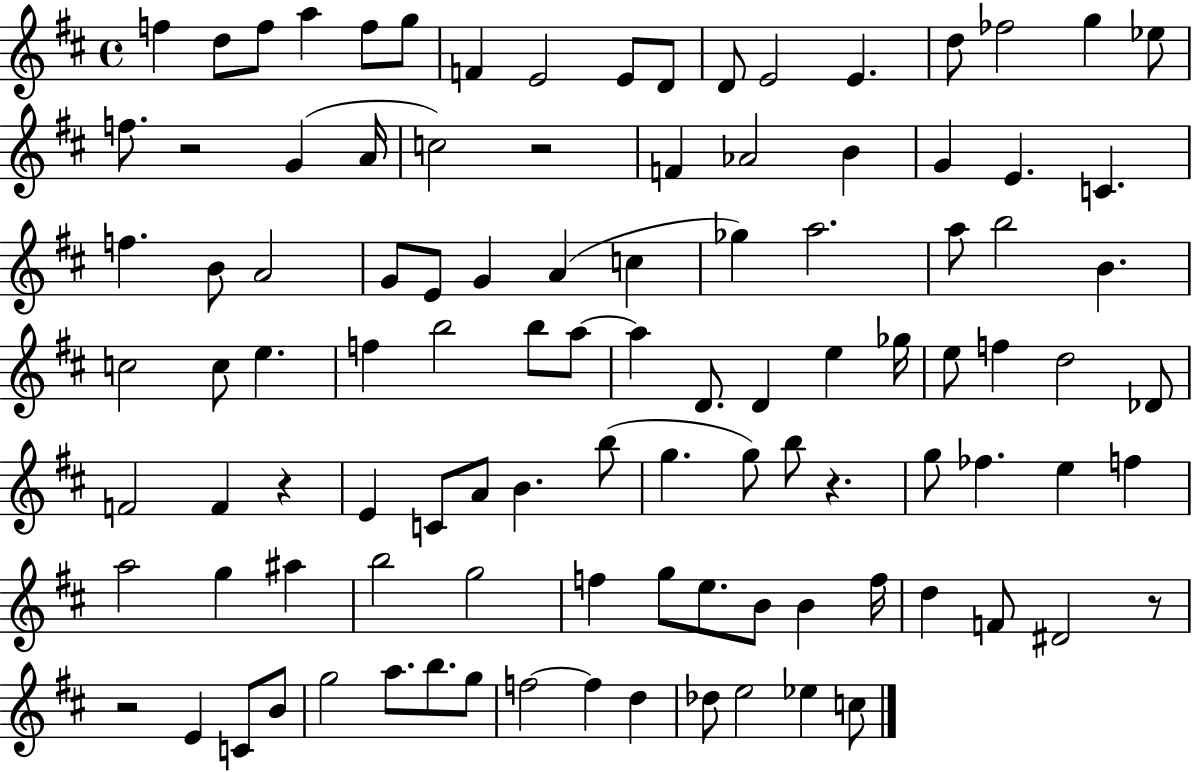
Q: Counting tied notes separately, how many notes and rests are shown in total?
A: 104